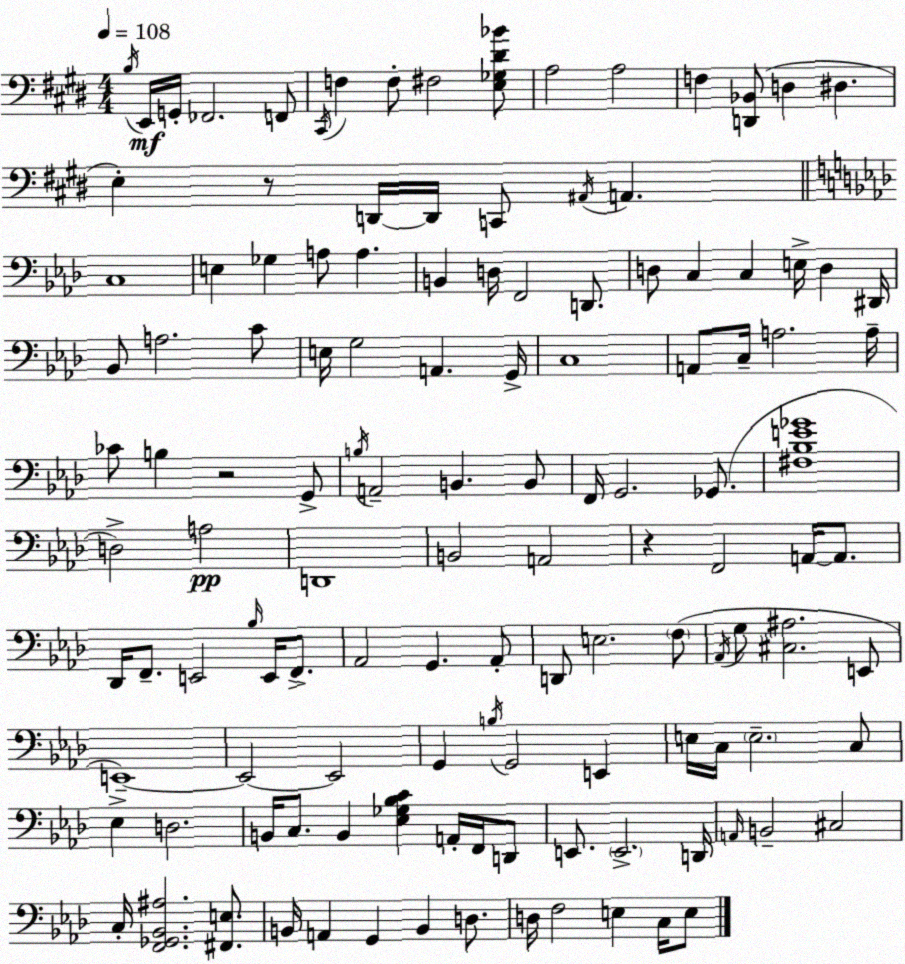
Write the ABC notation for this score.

X:1
T:
M:4/4
L:1/8
Q:1/4=108
K:E clef=bass
{/B,/2} !mf!E,,/2 .=G,,/2 _F,,6 =F,, | {/C,,/2} =F,2 .=F, ^F,4 [E,_G,D_B] | A,4 A,4 | =F,2 ([=D,,_B,,] =D,2 ^D,3 |
.E,2) z =D,,/2- =D,,/2 =C,, {/^A,,/2} =A,,3 ||
K:Ab clef=bass
C,8 | =E,2 _G,2 =A, =A,3 | =B,,2 =D,/2 F,,4 =D,,3/2 | =D, C,2 C,2 !accent!=E,/2 =D,2 ^D,,/2 |
B,, =A,6 C | =E,/2 G,4 =A,,3 !accent!G,,/2 | C,8 | =A,, !tenuto!C,/2 =A,6 !tenuto!=A,/2 |
_C =B,2 z4 !accent!G,, | {/=B,/2} !tenuto!=A,,4 =B,,3 =B,, | F,,/2 G,,6 (_G,,3/2 | [^F,B,=E_G]8 |
!accent!=D,4) !pp!=A,4 | =D,,8 | =B,,4 =A,,4 | z2 F,,4 =A,,/2- =A,,3/2 |
D,,/2 !tenuto!F,,3/2 =E,,4 {B,/2} =E,,/2 !accent!F,,3/2 | A,,4 G,,3 .A,, | =D,, =E,6 (F, | {/A,,/2} G, [^C,^A,]6 =E,, |
!tenuto!=E,,8-) | =E,,4- =E,,4 | G,,2 {/=B,/2} G,,4 =E,,2 | =E,/2 C,/2 !tenuto!=E,6 C, |
!accent!E,2 =D,6 | =B,,/2 C,3/2 =B,,2 [E,_G,_B,C]2 .=A,,/2 F,,/2 =D,, | =E,,3/2 !accent!=E,,6 =D,,/2 | {=A,,/2} !tenuto!=B,,4 ^C,4 |
.C,/2 [F,,_G,,B,,^A,]6 [^F,,=E,]3/2 | =B,,/2 =A,,2 G,,2 =B,,2 =D,3/2 | =D,/2 F,4 =E,2 C,/2 =E, |]